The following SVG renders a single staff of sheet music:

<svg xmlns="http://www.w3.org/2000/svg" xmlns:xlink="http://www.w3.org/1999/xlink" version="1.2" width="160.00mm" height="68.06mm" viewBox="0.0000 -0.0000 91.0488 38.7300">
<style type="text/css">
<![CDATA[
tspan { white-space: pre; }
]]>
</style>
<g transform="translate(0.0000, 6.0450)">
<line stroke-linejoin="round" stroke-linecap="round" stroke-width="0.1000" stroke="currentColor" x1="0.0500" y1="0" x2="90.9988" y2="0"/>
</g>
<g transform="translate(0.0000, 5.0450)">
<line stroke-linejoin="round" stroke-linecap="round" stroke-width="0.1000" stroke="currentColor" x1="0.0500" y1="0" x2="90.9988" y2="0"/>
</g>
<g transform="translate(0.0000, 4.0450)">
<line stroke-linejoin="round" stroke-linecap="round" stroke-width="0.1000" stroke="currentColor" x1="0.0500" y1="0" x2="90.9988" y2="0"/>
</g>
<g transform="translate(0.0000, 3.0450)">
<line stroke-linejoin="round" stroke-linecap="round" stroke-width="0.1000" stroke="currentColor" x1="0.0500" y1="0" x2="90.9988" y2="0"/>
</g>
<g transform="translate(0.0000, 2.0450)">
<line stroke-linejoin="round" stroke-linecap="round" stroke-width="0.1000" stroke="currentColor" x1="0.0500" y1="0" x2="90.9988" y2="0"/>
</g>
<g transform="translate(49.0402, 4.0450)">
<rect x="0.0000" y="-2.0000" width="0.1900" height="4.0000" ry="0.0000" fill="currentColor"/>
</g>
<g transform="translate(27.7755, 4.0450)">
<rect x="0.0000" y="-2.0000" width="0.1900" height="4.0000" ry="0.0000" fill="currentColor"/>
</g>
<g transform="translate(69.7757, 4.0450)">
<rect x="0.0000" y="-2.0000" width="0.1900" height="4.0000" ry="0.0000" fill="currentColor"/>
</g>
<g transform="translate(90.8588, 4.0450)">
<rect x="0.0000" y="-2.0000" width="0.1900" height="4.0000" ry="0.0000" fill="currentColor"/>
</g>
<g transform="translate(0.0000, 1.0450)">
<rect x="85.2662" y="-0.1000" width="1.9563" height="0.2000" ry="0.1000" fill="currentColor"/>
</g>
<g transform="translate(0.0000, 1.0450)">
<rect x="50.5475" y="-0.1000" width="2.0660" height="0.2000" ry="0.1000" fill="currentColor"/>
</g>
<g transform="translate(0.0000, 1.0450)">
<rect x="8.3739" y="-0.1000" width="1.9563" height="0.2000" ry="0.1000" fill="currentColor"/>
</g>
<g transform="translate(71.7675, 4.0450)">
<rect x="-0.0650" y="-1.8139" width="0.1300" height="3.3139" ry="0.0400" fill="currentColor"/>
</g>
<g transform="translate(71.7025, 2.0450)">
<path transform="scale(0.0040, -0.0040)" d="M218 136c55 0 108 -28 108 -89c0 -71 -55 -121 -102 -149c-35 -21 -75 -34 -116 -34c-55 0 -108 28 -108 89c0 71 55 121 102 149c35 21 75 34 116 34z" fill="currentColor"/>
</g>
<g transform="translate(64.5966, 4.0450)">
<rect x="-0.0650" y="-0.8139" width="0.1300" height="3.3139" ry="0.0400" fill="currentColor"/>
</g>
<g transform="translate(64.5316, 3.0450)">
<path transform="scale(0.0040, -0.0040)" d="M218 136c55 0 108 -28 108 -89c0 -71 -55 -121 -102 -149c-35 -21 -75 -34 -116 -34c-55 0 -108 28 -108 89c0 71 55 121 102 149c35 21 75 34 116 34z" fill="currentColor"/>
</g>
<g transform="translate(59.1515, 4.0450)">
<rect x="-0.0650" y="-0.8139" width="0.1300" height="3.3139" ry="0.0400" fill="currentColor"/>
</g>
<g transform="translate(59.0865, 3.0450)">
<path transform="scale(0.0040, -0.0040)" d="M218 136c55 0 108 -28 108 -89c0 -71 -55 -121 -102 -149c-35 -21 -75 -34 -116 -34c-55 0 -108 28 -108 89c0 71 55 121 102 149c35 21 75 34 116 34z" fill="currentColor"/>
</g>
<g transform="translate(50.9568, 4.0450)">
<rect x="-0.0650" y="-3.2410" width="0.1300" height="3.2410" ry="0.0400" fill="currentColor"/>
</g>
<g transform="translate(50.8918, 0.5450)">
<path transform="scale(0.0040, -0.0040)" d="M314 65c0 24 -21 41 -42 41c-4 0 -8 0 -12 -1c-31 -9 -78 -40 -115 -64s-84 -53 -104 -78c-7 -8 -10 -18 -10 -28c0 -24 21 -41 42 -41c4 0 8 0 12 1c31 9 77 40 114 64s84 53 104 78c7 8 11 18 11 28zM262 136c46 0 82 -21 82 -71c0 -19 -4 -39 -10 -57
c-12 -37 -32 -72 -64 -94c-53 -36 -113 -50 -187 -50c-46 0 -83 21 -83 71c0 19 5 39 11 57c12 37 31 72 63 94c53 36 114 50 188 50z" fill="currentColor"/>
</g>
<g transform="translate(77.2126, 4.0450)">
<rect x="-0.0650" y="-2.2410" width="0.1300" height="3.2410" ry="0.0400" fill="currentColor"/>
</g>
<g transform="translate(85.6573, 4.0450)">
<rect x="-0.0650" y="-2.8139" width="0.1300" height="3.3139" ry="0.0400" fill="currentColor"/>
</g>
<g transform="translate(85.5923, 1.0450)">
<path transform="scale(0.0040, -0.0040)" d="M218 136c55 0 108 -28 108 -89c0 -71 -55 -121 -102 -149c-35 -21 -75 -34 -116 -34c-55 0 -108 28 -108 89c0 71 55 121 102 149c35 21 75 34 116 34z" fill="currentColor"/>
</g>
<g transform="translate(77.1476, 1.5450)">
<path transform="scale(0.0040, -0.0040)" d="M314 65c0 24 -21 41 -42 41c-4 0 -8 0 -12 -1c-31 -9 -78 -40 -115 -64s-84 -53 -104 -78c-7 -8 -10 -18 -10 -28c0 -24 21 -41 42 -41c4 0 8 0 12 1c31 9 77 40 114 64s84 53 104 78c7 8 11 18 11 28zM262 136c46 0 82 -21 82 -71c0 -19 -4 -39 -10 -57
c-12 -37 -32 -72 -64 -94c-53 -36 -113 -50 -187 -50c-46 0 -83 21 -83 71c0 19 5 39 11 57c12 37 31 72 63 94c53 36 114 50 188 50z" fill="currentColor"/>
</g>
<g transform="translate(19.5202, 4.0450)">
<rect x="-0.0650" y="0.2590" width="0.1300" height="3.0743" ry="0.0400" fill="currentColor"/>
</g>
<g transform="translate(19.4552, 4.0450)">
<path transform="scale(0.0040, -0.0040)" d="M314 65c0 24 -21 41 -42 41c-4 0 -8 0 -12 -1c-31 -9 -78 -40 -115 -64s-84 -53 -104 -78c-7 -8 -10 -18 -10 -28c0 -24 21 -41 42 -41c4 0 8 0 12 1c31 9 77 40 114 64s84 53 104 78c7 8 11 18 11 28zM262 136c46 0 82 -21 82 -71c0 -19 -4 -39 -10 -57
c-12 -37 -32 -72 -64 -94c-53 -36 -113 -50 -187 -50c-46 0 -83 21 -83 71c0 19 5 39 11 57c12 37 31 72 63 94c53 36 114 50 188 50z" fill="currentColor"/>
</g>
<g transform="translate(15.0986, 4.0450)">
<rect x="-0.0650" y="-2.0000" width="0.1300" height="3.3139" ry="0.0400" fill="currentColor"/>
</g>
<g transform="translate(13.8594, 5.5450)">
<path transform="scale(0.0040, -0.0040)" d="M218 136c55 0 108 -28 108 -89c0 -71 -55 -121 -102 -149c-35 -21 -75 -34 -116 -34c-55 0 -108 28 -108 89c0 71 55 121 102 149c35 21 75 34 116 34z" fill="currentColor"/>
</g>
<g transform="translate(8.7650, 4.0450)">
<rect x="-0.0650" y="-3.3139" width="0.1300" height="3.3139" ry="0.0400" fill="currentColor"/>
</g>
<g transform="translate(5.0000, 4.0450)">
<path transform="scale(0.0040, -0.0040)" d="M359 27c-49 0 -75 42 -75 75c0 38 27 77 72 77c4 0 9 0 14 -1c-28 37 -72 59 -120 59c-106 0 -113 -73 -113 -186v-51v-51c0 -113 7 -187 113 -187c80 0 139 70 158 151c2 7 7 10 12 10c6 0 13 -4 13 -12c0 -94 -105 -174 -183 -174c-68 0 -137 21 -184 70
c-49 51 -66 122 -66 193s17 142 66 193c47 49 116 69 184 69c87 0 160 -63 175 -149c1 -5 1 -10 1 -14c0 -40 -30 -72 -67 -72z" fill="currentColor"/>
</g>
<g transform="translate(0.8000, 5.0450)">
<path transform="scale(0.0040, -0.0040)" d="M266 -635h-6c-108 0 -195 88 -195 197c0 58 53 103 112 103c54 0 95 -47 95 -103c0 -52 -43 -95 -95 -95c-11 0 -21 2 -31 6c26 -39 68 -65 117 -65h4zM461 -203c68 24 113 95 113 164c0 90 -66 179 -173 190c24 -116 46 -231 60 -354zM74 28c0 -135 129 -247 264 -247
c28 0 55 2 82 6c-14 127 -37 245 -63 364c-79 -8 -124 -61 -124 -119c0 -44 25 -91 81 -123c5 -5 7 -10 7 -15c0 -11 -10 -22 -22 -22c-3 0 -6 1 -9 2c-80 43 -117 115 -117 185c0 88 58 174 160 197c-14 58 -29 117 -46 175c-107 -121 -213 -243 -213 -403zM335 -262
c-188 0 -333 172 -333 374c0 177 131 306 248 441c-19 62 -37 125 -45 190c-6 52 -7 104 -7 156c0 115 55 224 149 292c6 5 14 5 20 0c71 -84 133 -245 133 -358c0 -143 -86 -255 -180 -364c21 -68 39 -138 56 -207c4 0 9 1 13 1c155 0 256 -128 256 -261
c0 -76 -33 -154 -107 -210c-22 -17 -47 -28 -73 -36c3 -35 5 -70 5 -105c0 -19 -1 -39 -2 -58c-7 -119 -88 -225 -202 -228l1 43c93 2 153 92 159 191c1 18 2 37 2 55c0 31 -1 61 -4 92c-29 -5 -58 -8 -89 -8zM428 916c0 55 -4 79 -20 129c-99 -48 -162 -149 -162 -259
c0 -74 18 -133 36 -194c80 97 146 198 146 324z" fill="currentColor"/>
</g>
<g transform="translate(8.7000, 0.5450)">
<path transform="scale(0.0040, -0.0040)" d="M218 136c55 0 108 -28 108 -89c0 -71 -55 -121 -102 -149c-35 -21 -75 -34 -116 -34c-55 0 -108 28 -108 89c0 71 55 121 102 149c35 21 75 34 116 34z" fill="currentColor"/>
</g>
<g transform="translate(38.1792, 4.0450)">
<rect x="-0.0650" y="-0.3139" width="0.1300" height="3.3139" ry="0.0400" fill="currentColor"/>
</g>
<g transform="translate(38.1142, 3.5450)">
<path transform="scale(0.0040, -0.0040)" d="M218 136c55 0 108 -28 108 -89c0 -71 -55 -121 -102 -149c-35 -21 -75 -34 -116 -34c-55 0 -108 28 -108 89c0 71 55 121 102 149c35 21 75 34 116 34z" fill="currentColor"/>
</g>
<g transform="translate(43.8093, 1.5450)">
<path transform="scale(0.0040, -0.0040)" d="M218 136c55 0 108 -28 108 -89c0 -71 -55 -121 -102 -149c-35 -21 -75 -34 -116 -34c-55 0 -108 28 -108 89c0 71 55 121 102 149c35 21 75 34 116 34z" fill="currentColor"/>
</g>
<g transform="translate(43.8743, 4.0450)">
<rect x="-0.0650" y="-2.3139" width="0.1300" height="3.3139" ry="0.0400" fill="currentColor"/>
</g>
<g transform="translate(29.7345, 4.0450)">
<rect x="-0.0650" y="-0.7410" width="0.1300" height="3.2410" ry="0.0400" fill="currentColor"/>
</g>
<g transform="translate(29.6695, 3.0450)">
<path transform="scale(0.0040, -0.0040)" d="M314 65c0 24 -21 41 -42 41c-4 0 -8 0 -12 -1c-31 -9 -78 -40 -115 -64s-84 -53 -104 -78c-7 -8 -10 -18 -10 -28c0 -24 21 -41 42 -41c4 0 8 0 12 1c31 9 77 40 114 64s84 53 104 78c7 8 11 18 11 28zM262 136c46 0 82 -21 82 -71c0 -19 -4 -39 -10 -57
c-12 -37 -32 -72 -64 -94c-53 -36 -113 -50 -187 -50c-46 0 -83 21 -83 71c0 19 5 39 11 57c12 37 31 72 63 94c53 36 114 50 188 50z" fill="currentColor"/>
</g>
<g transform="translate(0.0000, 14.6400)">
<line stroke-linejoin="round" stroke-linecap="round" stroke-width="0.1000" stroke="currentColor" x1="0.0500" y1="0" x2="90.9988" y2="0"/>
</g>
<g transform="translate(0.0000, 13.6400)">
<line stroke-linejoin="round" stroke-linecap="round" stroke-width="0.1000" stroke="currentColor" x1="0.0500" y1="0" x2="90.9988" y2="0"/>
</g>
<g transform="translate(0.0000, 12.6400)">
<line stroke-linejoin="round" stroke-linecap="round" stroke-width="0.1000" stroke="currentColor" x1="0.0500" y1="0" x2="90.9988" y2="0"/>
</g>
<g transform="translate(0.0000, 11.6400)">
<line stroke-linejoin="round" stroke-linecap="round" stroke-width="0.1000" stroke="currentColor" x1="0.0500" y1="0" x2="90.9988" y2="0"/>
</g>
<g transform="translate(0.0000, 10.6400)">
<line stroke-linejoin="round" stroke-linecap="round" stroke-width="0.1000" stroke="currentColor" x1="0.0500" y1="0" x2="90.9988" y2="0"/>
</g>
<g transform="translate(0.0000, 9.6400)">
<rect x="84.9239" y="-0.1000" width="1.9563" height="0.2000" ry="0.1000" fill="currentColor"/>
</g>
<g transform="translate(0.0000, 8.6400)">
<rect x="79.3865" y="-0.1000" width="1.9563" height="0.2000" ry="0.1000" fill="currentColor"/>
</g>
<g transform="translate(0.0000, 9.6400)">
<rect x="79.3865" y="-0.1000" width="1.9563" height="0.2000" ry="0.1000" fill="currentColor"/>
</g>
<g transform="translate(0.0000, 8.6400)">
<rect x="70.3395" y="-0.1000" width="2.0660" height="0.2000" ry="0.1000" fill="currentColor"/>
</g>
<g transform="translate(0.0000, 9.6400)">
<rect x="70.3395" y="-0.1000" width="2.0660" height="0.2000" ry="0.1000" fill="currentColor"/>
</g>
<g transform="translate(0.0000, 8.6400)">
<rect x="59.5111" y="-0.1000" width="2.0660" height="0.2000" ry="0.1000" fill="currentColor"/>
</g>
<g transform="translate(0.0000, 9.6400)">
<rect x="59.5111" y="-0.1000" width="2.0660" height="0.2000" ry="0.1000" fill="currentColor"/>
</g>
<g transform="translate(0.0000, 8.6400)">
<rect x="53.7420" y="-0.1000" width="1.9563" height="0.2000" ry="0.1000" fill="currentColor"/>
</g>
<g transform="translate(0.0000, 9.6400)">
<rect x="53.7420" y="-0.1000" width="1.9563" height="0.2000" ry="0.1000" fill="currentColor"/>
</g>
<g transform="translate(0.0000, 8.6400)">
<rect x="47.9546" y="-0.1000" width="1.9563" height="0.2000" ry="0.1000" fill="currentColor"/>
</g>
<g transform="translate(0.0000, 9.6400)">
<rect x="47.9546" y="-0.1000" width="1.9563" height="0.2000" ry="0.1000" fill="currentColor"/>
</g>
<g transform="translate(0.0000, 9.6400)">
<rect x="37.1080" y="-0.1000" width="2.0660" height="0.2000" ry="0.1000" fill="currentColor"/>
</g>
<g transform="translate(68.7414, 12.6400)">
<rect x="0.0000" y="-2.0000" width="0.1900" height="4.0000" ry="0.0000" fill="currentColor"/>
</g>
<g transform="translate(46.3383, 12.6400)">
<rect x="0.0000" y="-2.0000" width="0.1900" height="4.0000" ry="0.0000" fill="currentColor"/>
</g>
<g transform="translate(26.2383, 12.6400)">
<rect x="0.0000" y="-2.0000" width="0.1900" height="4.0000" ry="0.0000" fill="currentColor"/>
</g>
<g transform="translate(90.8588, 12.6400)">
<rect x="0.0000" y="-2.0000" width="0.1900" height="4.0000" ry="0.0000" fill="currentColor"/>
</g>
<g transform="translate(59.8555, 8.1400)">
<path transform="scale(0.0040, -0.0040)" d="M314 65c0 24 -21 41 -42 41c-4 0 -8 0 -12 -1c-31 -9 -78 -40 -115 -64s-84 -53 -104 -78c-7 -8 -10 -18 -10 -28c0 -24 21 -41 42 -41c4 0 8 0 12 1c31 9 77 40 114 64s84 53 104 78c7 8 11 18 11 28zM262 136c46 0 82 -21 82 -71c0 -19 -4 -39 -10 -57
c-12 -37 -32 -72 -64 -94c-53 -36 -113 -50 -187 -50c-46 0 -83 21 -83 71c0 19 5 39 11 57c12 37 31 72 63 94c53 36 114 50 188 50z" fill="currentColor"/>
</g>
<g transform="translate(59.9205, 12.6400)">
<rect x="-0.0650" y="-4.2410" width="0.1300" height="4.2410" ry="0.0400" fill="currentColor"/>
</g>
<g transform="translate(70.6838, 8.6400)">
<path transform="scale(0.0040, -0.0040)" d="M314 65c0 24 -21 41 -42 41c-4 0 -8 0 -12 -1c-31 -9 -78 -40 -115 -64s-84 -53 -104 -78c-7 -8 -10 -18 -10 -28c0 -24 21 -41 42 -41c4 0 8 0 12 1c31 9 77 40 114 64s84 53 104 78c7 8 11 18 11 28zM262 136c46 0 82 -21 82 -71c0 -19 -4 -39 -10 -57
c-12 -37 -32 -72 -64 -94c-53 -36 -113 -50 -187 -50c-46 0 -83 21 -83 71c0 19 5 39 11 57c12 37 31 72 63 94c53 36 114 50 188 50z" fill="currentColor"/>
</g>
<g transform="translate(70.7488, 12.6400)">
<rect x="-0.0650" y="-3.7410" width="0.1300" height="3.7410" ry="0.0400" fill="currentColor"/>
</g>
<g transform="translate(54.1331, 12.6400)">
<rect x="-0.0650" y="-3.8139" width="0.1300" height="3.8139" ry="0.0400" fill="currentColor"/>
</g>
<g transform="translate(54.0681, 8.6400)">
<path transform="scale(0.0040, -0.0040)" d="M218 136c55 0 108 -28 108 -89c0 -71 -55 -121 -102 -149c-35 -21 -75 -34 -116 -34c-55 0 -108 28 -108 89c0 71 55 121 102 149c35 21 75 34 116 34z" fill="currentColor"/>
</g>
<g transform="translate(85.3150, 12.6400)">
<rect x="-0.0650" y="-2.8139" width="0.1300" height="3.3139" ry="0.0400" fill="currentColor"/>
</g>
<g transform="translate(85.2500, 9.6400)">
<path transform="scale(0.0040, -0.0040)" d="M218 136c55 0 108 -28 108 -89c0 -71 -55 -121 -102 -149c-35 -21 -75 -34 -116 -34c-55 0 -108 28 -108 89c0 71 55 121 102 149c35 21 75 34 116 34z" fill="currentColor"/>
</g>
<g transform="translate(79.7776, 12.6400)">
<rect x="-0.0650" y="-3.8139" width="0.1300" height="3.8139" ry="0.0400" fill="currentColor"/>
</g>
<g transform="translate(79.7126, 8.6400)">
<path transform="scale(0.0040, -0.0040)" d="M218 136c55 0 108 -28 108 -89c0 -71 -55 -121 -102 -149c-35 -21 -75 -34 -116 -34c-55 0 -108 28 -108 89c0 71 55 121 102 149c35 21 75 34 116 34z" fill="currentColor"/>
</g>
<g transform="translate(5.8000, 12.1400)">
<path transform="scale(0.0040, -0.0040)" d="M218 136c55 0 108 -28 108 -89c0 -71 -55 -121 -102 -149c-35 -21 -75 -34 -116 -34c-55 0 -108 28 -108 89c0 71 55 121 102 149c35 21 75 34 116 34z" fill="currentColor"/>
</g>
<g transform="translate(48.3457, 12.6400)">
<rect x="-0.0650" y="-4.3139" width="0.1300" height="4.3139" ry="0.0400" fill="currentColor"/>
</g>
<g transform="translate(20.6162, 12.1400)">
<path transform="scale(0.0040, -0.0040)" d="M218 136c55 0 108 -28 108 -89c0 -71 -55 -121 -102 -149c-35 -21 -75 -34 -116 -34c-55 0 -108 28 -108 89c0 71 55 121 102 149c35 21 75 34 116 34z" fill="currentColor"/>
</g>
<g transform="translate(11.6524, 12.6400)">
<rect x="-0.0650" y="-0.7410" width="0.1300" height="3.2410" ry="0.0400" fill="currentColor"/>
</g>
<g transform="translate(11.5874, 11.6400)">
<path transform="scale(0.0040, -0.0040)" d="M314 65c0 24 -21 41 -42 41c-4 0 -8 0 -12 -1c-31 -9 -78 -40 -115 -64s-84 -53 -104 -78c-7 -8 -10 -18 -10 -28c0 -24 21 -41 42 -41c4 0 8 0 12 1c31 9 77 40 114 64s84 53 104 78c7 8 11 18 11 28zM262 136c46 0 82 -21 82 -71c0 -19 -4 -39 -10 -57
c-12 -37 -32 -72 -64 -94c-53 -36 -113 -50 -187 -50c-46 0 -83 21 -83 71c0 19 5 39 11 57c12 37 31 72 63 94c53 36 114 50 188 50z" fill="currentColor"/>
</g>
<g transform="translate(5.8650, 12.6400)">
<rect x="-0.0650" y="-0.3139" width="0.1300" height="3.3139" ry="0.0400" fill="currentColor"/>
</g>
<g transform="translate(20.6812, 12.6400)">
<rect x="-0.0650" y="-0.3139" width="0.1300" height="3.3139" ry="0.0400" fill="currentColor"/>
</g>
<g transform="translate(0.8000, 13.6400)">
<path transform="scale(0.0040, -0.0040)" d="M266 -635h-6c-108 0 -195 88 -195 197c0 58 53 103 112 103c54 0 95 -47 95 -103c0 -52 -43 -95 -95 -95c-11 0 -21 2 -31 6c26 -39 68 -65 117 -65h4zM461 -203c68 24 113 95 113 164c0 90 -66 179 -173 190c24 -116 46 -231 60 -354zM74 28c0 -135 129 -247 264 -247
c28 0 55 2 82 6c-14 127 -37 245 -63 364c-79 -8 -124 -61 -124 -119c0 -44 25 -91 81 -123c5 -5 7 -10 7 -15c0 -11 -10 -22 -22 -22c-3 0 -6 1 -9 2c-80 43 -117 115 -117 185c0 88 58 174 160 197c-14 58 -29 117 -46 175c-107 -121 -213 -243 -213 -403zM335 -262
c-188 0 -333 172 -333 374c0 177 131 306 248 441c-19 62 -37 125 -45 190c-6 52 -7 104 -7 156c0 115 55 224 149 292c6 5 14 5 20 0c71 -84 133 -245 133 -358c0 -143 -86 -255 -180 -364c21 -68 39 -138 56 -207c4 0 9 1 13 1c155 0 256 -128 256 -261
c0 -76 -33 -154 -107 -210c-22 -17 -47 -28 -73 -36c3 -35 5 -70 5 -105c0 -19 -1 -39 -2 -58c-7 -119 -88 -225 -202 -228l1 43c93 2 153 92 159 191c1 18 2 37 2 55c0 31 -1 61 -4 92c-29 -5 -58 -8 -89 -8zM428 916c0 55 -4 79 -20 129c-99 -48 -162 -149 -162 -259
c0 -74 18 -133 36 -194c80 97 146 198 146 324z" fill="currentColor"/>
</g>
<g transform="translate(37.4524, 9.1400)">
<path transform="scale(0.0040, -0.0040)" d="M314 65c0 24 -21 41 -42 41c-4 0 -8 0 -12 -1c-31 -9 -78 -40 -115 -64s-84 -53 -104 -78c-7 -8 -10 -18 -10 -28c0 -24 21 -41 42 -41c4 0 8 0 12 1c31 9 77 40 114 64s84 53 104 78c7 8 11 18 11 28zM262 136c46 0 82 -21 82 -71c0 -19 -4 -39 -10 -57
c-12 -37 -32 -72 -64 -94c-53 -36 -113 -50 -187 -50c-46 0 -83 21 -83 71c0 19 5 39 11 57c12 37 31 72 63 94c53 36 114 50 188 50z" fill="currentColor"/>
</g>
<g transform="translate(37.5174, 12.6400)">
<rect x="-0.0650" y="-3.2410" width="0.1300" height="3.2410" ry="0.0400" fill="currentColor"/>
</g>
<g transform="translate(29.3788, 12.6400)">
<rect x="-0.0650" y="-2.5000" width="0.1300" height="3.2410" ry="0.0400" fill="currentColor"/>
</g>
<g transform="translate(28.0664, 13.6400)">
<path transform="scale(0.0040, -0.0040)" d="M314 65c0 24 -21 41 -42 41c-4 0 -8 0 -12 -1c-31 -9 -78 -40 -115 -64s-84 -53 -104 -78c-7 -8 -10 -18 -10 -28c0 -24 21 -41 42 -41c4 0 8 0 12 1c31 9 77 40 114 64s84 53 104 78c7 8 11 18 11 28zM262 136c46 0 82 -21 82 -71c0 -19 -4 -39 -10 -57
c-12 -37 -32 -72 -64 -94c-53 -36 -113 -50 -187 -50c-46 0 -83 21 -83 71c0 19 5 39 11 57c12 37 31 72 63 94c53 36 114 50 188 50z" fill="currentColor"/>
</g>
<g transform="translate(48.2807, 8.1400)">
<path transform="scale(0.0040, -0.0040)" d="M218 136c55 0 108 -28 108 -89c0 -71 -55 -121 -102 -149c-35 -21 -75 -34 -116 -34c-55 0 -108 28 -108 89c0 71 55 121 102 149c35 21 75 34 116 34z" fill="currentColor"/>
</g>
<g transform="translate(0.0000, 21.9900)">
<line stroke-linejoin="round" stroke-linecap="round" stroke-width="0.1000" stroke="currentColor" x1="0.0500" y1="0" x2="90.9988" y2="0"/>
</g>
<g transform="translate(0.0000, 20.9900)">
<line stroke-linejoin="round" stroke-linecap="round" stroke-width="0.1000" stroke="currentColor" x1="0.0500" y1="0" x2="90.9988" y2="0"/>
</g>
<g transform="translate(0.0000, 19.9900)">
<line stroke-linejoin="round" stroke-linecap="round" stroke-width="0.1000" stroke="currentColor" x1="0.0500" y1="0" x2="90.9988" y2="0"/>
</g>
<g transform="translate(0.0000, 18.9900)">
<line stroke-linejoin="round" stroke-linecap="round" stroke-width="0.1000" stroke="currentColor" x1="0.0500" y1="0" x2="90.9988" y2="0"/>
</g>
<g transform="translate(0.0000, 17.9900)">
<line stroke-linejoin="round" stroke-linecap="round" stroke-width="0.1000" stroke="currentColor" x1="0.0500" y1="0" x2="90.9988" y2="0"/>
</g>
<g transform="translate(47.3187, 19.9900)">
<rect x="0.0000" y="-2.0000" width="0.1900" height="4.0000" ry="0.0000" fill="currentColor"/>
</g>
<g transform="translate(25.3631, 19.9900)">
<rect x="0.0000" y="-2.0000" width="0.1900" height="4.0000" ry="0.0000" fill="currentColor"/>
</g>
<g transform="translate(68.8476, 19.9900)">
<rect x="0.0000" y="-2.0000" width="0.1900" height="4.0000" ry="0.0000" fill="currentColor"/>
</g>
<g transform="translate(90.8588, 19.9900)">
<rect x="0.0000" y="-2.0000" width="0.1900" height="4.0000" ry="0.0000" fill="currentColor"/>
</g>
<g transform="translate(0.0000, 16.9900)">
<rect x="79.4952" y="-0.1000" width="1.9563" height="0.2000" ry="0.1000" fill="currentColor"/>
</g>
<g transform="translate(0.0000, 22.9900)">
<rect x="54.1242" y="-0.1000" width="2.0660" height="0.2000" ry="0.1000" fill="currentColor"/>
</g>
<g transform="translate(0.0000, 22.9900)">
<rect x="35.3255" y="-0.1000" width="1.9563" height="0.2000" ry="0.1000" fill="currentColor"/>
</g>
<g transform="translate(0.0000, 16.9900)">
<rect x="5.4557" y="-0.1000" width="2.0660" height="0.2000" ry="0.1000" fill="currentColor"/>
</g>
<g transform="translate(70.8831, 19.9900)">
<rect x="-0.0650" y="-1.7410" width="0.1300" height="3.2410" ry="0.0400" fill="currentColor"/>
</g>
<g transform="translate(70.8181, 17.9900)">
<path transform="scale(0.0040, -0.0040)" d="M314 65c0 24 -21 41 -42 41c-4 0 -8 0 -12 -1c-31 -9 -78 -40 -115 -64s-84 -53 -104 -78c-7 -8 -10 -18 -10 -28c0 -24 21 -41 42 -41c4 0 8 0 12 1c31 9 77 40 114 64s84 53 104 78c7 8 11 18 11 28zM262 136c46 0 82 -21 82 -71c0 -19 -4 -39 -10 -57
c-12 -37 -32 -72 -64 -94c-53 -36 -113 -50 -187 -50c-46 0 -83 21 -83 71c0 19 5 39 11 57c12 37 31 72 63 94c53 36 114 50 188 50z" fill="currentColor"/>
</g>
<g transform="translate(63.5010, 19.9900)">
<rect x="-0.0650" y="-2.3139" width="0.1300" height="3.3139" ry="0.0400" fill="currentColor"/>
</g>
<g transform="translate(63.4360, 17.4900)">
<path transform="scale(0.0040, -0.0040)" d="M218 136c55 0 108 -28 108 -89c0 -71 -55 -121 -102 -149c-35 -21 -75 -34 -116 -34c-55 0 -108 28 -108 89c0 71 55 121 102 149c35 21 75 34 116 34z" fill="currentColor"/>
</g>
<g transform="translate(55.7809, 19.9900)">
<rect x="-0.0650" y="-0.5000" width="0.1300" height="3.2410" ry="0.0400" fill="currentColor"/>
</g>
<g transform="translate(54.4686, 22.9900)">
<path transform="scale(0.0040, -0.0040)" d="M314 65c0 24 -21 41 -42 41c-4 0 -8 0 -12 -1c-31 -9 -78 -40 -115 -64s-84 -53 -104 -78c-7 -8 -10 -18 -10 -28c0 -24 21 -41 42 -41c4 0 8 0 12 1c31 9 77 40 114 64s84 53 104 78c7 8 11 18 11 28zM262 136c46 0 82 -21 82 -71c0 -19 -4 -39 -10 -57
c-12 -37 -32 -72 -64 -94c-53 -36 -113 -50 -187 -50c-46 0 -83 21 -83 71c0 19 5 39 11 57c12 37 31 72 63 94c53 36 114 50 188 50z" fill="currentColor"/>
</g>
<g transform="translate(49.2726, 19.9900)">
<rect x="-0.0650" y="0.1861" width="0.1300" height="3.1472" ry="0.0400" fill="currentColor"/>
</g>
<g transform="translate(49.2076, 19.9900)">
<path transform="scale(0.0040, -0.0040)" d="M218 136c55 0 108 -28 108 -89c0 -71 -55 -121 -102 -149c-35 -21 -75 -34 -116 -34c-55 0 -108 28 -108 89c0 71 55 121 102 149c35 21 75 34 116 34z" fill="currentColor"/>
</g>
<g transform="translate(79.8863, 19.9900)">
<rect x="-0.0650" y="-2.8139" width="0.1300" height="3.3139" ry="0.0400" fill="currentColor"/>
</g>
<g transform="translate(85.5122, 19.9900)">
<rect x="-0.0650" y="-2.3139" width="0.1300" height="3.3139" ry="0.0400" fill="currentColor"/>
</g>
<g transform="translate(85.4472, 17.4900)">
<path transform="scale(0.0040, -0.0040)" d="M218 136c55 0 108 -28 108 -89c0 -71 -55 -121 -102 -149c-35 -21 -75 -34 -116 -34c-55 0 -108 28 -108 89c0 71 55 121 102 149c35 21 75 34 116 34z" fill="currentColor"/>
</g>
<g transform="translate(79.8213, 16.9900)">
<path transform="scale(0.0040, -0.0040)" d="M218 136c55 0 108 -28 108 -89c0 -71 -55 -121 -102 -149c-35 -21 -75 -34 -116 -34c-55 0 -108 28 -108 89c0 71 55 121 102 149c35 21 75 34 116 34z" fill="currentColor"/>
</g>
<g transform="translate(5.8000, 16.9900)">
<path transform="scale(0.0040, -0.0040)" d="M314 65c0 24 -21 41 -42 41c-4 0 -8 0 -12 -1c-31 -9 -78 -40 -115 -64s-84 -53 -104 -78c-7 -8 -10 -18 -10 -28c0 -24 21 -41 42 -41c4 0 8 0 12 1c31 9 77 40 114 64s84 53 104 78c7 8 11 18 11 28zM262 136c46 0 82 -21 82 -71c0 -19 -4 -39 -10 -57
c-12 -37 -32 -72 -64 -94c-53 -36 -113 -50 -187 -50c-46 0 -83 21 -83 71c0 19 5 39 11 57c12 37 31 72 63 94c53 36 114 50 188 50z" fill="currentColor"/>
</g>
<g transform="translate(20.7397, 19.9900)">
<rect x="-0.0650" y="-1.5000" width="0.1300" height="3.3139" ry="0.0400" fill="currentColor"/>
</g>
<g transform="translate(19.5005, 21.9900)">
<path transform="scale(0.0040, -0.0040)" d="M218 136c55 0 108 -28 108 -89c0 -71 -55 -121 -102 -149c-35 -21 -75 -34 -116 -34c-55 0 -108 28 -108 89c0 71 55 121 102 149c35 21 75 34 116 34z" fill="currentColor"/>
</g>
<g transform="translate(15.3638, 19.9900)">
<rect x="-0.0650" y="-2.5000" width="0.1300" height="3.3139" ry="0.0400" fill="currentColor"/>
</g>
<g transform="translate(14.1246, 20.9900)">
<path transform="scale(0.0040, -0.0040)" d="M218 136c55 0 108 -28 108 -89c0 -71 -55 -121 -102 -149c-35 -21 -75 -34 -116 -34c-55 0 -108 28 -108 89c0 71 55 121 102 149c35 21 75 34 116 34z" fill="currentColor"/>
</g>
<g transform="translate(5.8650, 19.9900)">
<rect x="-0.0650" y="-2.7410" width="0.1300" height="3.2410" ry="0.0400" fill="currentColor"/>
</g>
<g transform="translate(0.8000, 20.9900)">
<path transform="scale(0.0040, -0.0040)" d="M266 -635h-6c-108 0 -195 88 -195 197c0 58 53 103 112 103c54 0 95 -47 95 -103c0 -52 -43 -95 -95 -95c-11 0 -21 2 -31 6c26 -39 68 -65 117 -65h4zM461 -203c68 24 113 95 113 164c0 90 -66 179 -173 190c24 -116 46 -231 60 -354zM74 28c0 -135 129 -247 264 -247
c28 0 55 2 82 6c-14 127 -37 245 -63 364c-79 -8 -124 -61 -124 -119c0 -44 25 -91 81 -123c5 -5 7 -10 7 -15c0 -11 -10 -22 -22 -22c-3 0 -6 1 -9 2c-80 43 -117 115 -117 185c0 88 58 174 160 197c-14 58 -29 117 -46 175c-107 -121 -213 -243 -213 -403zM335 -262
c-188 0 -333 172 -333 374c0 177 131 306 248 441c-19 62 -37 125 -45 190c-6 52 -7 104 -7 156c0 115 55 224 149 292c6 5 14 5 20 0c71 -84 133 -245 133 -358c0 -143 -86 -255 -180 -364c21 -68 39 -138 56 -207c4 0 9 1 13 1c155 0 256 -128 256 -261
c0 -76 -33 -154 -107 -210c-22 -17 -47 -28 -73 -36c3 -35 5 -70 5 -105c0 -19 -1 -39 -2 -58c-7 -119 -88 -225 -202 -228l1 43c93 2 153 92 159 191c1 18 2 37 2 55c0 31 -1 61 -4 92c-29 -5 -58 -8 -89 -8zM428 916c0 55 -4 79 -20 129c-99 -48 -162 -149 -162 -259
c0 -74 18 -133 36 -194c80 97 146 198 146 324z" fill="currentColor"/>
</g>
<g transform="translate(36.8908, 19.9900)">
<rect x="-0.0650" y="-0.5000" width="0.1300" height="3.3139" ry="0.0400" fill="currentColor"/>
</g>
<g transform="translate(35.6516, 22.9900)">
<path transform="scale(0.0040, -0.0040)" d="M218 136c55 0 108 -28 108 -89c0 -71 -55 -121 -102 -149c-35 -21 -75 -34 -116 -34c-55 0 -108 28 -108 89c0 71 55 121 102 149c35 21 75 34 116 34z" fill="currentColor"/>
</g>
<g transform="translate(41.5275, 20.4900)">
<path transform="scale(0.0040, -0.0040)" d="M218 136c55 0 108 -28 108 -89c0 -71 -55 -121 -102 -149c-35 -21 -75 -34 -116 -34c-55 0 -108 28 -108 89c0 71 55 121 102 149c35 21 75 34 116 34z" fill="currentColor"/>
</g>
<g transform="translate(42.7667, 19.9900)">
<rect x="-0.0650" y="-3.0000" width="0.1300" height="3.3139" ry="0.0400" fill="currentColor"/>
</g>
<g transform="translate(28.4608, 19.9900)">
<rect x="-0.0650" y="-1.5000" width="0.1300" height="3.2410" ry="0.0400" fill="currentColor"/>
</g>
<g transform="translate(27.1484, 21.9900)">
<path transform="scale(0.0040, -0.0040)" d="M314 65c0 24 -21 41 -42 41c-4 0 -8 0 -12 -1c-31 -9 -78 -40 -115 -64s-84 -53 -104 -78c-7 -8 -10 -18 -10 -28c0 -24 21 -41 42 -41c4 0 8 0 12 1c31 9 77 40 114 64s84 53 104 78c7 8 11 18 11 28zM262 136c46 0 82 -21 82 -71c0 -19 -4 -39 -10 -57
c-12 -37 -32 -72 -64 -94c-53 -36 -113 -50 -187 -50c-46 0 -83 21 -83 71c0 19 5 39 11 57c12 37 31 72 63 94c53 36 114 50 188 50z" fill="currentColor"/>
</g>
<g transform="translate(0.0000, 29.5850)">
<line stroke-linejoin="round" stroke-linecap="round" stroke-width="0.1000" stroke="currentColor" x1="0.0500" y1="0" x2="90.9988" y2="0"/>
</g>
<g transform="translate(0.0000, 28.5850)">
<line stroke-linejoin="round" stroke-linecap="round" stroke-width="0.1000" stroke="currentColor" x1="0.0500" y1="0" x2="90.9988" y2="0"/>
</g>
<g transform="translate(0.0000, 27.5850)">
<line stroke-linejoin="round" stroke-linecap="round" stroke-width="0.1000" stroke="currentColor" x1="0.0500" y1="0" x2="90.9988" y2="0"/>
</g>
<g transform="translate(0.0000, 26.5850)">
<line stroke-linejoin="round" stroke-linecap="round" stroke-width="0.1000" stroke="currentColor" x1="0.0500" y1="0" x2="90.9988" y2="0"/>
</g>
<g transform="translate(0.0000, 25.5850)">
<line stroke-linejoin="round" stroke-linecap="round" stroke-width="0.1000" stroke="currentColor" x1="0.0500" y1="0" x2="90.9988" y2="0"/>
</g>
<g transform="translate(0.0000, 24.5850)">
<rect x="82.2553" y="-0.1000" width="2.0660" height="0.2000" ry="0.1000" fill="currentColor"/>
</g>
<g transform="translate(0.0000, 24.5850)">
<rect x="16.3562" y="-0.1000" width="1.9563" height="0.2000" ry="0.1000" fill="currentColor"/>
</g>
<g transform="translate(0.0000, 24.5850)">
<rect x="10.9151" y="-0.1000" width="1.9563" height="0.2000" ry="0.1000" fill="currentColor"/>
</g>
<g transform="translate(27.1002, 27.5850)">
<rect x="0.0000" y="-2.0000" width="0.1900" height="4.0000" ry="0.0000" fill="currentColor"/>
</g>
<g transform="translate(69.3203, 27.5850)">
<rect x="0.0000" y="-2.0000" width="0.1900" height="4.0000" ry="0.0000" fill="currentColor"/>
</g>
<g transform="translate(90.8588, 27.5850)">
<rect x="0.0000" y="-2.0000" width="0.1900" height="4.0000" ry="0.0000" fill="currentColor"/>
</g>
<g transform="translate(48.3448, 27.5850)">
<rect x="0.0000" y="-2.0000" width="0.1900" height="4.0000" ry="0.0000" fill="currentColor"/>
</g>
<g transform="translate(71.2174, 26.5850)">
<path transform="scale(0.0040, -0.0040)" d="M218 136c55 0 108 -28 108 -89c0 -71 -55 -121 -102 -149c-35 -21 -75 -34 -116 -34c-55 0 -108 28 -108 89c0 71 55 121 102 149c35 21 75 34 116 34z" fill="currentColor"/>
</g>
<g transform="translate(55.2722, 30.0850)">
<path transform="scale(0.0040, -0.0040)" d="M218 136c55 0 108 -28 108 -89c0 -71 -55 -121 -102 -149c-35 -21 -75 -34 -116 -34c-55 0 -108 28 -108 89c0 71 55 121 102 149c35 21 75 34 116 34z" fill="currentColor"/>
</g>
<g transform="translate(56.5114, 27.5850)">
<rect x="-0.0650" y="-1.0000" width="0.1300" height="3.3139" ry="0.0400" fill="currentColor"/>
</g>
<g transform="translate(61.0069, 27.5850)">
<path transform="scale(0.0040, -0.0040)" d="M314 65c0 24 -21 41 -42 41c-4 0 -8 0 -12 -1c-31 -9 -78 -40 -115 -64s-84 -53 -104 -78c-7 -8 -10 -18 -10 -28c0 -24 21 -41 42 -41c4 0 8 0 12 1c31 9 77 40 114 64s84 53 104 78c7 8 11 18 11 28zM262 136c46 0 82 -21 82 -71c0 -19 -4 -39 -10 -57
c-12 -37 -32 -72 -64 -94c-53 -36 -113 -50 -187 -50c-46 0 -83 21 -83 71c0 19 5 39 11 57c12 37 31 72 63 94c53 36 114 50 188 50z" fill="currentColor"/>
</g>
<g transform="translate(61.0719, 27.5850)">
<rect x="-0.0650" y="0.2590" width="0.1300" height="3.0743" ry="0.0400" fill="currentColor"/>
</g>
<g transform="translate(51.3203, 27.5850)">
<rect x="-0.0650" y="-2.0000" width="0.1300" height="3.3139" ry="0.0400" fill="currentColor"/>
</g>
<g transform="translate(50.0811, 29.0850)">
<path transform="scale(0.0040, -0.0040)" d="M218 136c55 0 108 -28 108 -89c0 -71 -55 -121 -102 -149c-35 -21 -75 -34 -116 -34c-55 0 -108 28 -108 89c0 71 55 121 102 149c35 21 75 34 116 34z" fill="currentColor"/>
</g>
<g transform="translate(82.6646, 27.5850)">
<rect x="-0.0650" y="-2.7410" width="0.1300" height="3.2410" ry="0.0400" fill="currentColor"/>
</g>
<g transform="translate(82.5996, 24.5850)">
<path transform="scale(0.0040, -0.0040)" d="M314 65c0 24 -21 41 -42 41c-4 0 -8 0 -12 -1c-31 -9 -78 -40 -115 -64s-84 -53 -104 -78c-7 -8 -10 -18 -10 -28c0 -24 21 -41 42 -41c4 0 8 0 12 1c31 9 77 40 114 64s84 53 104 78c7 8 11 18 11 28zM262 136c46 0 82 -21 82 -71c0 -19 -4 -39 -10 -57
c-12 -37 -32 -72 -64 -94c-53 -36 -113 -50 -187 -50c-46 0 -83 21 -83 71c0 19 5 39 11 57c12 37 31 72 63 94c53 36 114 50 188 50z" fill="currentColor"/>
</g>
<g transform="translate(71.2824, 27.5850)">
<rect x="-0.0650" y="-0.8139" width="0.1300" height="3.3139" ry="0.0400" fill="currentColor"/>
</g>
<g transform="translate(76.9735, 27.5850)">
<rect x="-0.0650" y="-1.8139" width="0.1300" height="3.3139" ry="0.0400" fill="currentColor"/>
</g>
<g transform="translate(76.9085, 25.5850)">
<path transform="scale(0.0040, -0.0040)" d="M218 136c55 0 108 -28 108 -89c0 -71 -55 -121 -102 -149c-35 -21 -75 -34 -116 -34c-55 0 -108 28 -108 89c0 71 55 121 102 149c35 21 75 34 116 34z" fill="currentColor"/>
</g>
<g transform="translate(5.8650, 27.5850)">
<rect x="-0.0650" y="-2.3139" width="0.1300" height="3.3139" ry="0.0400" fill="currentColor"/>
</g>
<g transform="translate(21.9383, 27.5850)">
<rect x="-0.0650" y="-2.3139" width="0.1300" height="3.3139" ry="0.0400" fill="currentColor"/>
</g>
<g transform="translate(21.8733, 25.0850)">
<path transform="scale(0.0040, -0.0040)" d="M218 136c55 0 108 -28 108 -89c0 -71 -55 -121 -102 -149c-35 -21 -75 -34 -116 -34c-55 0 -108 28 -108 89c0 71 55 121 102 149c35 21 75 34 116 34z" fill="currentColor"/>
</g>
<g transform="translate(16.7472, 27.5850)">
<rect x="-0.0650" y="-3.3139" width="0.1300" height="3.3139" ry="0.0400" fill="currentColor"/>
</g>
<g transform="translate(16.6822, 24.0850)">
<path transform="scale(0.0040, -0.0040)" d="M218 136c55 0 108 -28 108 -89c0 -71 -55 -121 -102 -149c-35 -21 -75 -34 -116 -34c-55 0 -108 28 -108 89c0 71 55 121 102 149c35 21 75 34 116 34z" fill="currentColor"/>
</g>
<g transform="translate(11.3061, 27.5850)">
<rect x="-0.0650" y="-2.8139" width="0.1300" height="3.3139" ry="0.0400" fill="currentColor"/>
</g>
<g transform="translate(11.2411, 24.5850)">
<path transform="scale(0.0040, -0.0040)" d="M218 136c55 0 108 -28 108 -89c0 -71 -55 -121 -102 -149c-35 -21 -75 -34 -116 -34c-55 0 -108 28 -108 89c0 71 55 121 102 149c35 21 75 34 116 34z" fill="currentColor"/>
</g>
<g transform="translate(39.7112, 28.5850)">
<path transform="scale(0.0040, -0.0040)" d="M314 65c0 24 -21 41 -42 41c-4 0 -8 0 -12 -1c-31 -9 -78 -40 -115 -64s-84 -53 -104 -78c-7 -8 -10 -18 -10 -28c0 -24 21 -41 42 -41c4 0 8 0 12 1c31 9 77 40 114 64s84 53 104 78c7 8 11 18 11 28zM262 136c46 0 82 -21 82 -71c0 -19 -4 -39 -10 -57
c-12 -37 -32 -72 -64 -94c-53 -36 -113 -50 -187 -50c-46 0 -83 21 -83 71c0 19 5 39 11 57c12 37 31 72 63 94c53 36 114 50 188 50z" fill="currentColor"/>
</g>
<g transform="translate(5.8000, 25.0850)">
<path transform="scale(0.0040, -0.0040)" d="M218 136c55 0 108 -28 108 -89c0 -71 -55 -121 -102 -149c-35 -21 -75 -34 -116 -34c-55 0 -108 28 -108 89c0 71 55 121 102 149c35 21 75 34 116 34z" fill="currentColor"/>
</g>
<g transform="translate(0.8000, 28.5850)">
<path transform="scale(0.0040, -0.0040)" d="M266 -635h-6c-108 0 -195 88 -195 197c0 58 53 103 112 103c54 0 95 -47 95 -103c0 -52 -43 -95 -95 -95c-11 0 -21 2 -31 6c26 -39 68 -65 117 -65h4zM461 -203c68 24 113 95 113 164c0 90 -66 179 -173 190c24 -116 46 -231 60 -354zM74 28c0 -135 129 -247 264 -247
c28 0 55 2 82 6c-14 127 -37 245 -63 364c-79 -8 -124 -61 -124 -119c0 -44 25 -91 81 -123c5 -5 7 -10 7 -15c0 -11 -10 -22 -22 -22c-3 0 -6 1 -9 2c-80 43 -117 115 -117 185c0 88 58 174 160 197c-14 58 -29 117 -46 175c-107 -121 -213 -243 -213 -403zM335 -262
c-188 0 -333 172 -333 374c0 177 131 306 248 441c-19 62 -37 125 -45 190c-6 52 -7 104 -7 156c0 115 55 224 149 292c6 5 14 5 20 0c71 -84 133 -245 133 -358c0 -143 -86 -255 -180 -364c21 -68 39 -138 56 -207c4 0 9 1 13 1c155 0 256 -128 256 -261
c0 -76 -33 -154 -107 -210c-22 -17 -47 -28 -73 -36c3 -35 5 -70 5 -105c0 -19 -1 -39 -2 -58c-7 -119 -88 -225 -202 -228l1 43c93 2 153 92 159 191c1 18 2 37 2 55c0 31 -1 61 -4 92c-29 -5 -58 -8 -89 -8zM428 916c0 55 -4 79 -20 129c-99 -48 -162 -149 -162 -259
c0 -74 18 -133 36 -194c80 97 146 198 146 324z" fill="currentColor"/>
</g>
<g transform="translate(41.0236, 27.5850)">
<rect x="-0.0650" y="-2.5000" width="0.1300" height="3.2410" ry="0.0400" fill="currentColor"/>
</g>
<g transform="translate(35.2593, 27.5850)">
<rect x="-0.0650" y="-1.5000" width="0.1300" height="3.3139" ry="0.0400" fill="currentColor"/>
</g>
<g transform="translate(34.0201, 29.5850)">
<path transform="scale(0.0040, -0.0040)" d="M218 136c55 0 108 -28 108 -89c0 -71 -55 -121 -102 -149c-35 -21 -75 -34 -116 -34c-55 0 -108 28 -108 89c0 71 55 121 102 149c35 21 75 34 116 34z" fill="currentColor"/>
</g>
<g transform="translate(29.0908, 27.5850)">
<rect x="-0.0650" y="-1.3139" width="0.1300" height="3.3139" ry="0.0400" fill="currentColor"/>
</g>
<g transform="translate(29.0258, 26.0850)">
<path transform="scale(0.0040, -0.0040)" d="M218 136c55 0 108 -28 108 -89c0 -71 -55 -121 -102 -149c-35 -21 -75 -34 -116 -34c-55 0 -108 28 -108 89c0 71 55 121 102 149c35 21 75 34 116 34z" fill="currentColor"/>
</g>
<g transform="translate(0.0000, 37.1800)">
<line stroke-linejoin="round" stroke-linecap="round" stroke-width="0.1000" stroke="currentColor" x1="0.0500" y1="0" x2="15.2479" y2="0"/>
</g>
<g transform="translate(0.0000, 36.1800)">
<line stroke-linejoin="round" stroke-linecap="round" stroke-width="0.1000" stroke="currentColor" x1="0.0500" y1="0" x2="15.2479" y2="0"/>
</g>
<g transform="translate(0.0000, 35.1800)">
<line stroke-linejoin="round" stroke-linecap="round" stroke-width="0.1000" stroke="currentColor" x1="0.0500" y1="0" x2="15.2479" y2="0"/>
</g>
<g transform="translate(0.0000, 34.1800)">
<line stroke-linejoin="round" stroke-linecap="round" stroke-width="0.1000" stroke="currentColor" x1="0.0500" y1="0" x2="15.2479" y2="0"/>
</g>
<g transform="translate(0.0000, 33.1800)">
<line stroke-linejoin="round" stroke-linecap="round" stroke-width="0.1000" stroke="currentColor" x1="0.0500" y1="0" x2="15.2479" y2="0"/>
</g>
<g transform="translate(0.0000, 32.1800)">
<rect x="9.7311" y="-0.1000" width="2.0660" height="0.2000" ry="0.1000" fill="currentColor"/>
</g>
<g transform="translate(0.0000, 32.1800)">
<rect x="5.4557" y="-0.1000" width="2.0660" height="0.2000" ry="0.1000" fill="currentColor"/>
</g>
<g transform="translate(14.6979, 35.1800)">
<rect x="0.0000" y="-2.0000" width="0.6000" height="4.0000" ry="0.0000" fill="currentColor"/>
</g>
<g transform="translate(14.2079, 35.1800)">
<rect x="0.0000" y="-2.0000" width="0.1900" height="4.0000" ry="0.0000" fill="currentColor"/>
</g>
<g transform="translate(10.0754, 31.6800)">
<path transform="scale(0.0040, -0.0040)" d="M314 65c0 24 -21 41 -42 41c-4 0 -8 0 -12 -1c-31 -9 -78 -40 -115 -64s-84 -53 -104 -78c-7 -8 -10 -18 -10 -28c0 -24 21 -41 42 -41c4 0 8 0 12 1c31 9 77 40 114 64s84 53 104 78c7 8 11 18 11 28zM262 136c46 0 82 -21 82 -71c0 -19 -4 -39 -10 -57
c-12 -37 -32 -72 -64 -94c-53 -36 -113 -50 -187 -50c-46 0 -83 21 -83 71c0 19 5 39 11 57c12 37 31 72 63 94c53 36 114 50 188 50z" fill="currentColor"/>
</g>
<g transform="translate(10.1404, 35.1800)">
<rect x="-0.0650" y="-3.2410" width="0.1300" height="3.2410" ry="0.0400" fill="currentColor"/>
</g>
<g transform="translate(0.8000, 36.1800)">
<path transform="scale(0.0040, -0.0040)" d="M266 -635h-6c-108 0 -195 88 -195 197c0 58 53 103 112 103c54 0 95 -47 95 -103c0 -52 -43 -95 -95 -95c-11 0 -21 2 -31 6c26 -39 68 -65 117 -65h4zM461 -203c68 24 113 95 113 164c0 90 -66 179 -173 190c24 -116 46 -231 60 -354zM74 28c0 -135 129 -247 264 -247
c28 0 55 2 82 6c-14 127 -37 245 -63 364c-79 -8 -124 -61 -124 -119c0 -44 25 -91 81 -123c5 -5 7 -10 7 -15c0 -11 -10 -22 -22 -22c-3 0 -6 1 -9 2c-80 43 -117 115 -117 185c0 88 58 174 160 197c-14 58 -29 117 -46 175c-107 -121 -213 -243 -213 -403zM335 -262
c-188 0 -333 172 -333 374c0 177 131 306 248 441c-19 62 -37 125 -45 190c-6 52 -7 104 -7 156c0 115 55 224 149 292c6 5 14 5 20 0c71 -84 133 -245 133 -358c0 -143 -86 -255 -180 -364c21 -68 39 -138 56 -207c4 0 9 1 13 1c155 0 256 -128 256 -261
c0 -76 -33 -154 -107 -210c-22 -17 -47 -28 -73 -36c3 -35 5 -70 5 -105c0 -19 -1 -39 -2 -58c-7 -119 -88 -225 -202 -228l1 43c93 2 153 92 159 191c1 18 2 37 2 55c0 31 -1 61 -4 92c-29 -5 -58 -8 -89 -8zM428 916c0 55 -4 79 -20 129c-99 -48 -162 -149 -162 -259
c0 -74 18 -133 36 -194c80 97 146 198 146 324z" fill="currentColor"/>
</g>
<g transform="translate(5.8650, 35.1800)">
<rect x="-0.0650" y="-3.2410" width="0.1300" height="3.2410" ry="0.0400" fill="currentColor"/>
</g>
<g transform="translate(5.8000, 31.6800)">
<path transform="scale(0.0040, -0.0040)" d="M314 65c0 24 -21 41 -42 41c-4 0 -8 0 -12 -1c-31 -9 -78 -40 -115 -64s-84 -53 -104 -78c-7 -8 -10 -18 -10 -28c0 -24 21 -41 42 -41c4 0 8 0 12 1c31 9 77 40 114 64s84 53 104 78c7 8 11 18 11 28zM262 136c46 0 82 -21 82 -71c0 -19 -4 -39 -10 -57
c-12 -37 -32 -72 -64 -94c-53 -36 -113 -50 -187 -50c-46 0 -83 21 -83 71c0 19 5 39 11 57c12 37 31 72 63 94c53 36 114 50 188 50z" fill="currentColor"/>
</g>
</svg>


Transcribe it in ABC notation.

X:1
T:
M:C
L:1/8
K:C
b2 F2 B4 | d4 c2 g2 | b4 d2 d2 | f2 g4 a2 |
c2 d4 c2 | G4 b4 | d'2 c'2 d'4 | c'4 c'2 a2 |
a4 G2 E2 | E4 C2 A2 | B2 C4 g2 | f4 a2 g2 |
g2 a2 b2 g2 | e2 E2 G4 | F2 D2 B4 | d2 f2 a4 |
b4 b4 |]